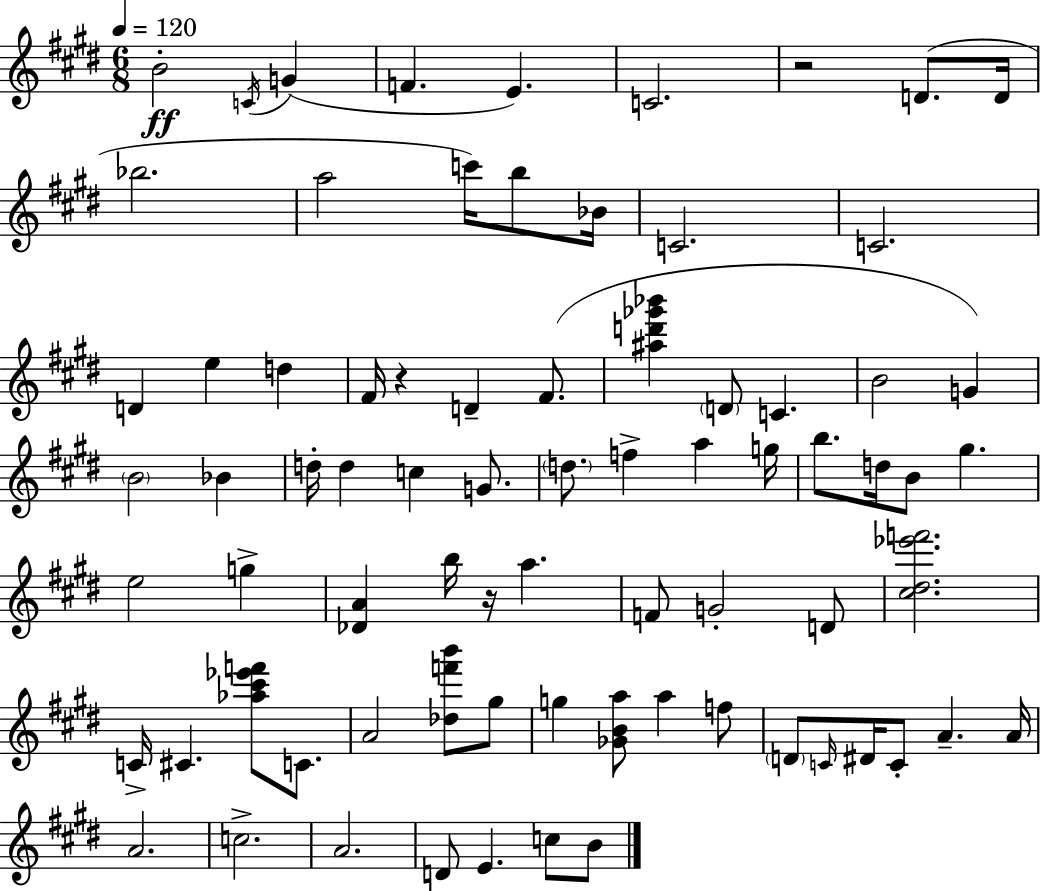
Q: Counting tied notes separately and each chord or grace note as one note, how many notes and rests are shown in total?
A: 76